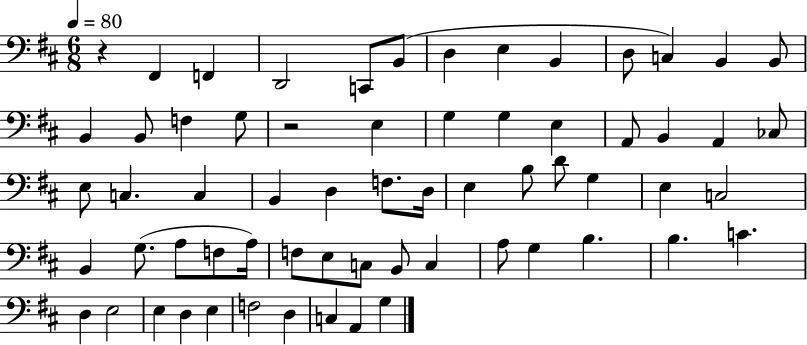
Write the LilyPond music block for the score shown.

{
  \clef bass
  \numericTimeSignature
  \time 6/8
  \key d \major
  \tempo 4 = 80
  r4 fis,4 f,4 | d,2 c,8 b,8( | d4 e4 b,4 | d8 c4) b,4 b,8 | \break b,4 b,8 f4 g8 | r2 e4 | g4 g4 e4 | a,8 b,4 a,4 ces8 | \break e8 c4. c4 | b,4 d4 f8. d16 | e4 b8 d'8 g4 | e4 c2 | \break b,4 g8.( a8 f8 a16) | f8 e8 c8 b,8 c4 | a8 g4 b4. | b4. c'4. | \break d4 e2 | e4 d4 e4 | f2 d4 | c4 a,4 g4 | \break \bar "|."
}